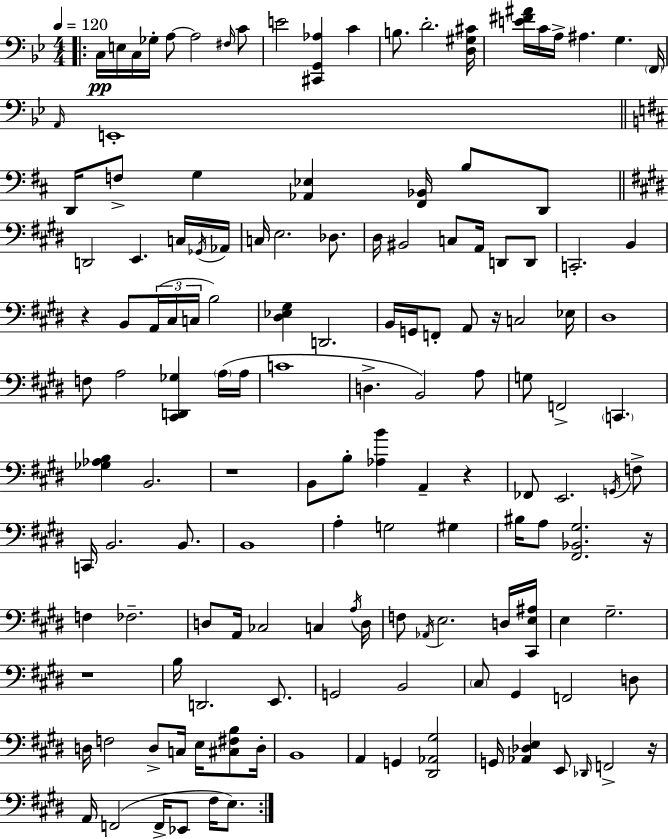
C3/s E3/s C3/s Gb3/s A3/e A3/h {F#3/s} C4/e E4/h [C#2,G2,Ab3]/q C4/q B3/e. D4/h. [D3,G#3,C#4]/s [E4,F#4,A#4]/s C4/s A3/s A#3/q. G3/q. F2/s {A2/s} E2/w D2/s F3/e G3/q [Ab2,Eb3]/q [F#2,Bb2]/s B3/e D2/e D2/h E2/q. C3/s {Gb2/s} Ab2/s C3/s E3/h. Db3/e. D#3/s B#2/h C3/e A2/s D2/e D2/e C2/h. B2/q R/q B2/e 3(A2/s C#3/s C3/s) B3/h [D#3,Eb3,G#3]/q D2/h. B2/s G2/s F2/e A2/e R/s C3/h Eb3/s D#3/w F3/e A3/h [C#2,D2,Gb3]/q A3/s A3/s C4/w D3/q. B2/h A3/e G3/e F2/h C2/q. [Gb3,Ab3,B3]/q B2/h. R/w B2/e B3/e [Ab3,B4]/q A2/q R/q Fb2/e E2/h. {G2/s} F3/e C2/s B2/h. B2/e. B2/w A3/q G3/h G#3/q B#3/s A3/e [F#2,Bb2,G#3]/h. R/s F3/q Fb3/h. D3/e A2/s Cb3/h C3/q {A3/s} D3/s F3/e {Ab2/s} E3/h. D3/s [C#2,E3,A#3]/s E3/q G#3/h. R/w B3/s D2/h. E2/e. G2/h B2/h C#3/e G#2/q F2/h D3/e D3/s F3/h D3/e C3/s E3/s [C#3,F#3,B3]/e D3/s B2/w A2/q G2/q [D#2,Ab2,G#3]/h G2/s [Ab2,Db3,E3]/q E2/e {Db2/s} F2/h R/s A2/s F2/h F2/s Eb2/e F#3/s E3/e.